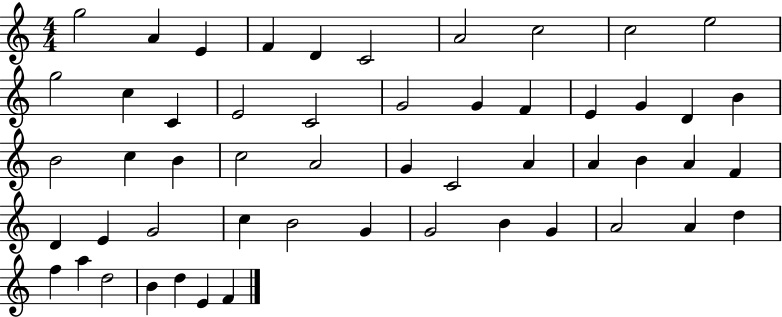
X:1
T:
M:4/4
L:1/8
K:C
g4 A2 E2 | F2 D2 C4 | A4 c4 | c4 e4 |
g4 c2 C2 | E4 C4 | G4 G2 F2 | E2 G2 D2 B2 |
B4 c2 B2 | c4 A4 | G2 C4 A2 | A2 B2 A2 F2 |
D2 E2 G4 | c2 B4 G2 | G4 B2 G2 | A4 A2 d2 |
f2 a2 d4 | B2 d2 E2 F2 |]